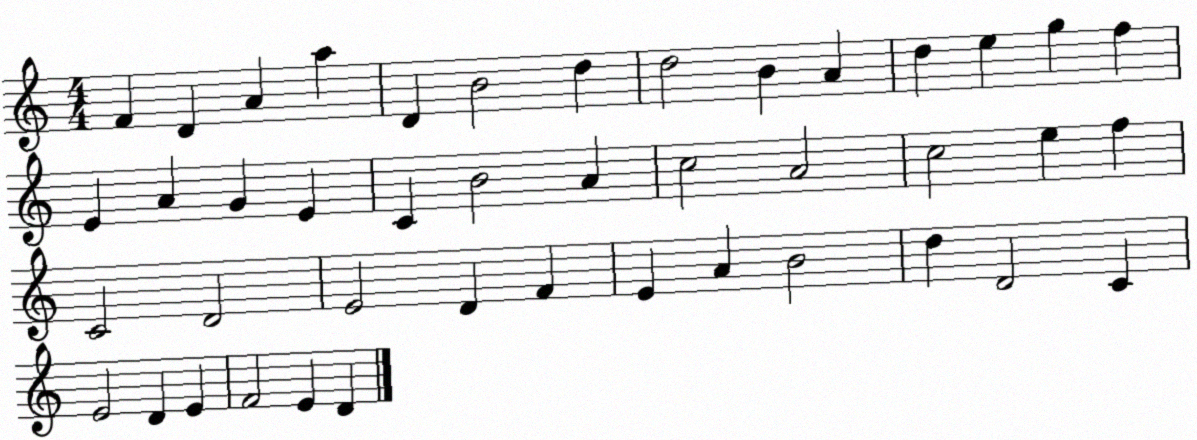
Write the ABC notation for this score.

X:1
T:
M:4/4
L:1/8
K:C
F2 D2 A2 a2 | D2 B4 d2 | d4 B2 A2 | d2 e2 g2 f2 |
E2 A2 G2 E2 | C2 B4 A2 | c4 A4 | c4 e2 f2 |
C4 D4 | E4 D2 F2 | E2 A2 B4 | d2 D4 C2 |
E4 D2 E2 | F4 E2 D2 |]